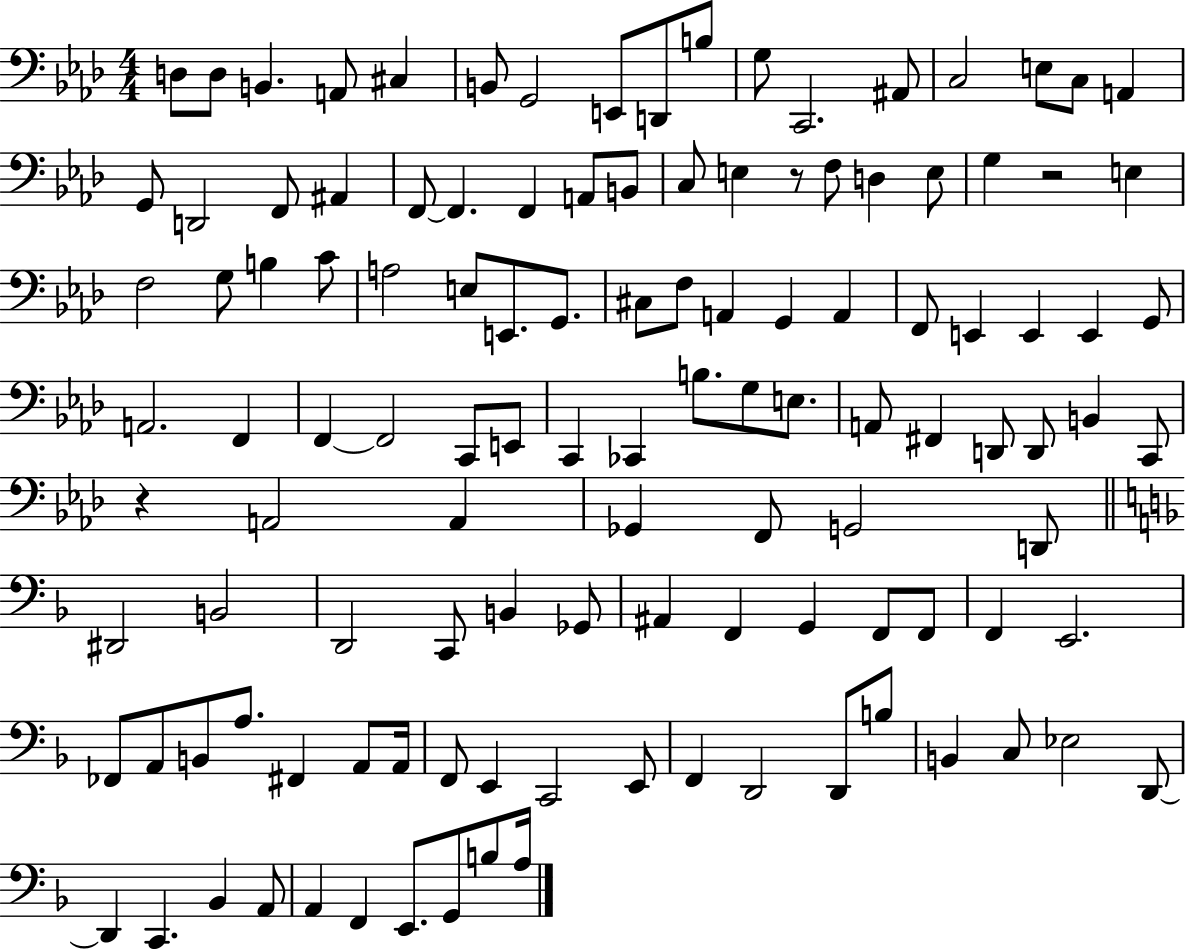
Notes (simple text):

D3/e D3/e B2/q. A2/e C#3/q B2/e G2/h E2/e D2/e B3/e G3/e C2/h. A#2/e C3/h E3/e C3/e A2/q G2/e D2/h F2/e A#2/q F2/e F2/q. F2/q A2/e B2/e C3/e E3/q R/e F3/e D3/q E3/e G3/q R/h E3/q F3/h G3/e B3/q C4/e A3/h E3/e E2/e. G2/e. C#3/e F3/e A2/q G2/q A2/q F2/e E2/q E2/q E2/q G2/e A2/h. F2/q F2/q F2/h C2/e E2/e C2/q Cb2/q B3/e. G3/e E3/e. A2/e F#2/q D2/e D2/e B2/q C2/e R/q A2/h A2/q Gb2/q F2/e G2/h D2/e D#2/h B2/h D2/h C2/e B2/q Gb2/e A#2/q F2/q G2/q F2/e F2/e F2/q E2/h. Fb2/e A2/e B2/e A3/e. F#2/q A2/e A2/s F2/e E2/q C2/h E2/e F2/q D2/h D2/e B3/e B2/q C3/e Eb3/h D2/e D2/q C2/q. Bb2/q A2/e A2/q F2/q E2/e. G2/e B3/e A3/s